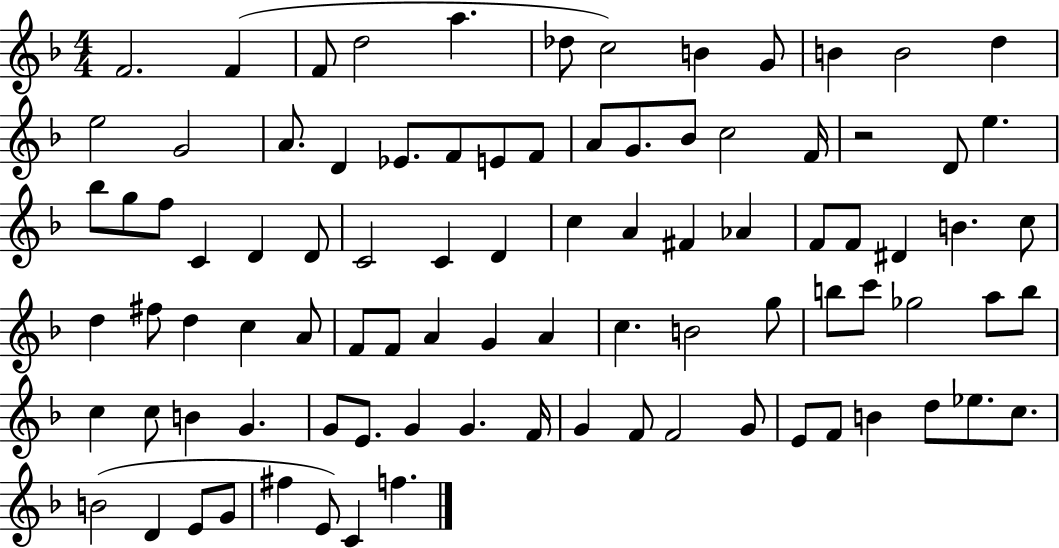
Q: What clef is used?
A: treble